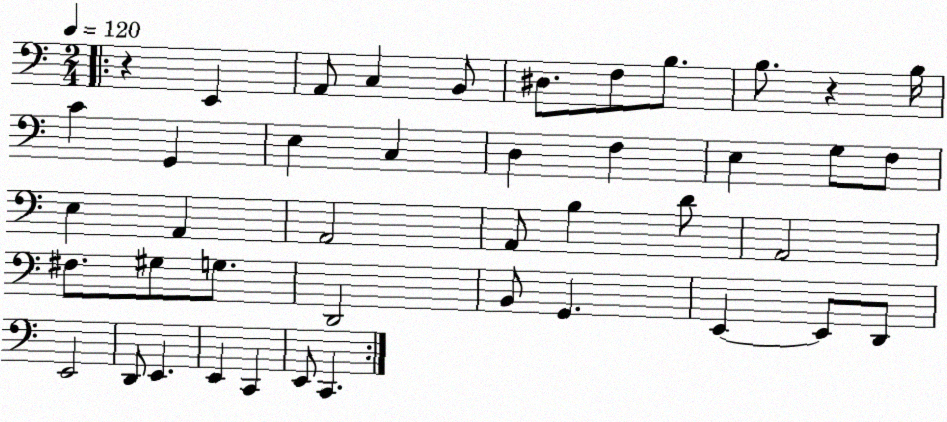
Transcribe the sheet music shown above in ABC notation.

X:1
T:
M:2/4
L:1/8
Q:1/4=120
K:C clef=bass
|: z2 E,,2 | A,, C,2 B,, | ^D,3/2 F, B,3/2 | B,3/2 z2 B,/2 |
C2 G,,2 | E,2 C,2 | D,2 F,2 | E,2 G, F, |
E,2 A,,2 | A,,4 | A,, B,2 D | A,,4 |
^F,3/2 ^G, =G,3/2 | D,,4 | B,, G,,3 | E,,2- E,, D,, |
E,,4 | D,, E,,3 | E,,2 C,,2 | E,, C,,3 :|